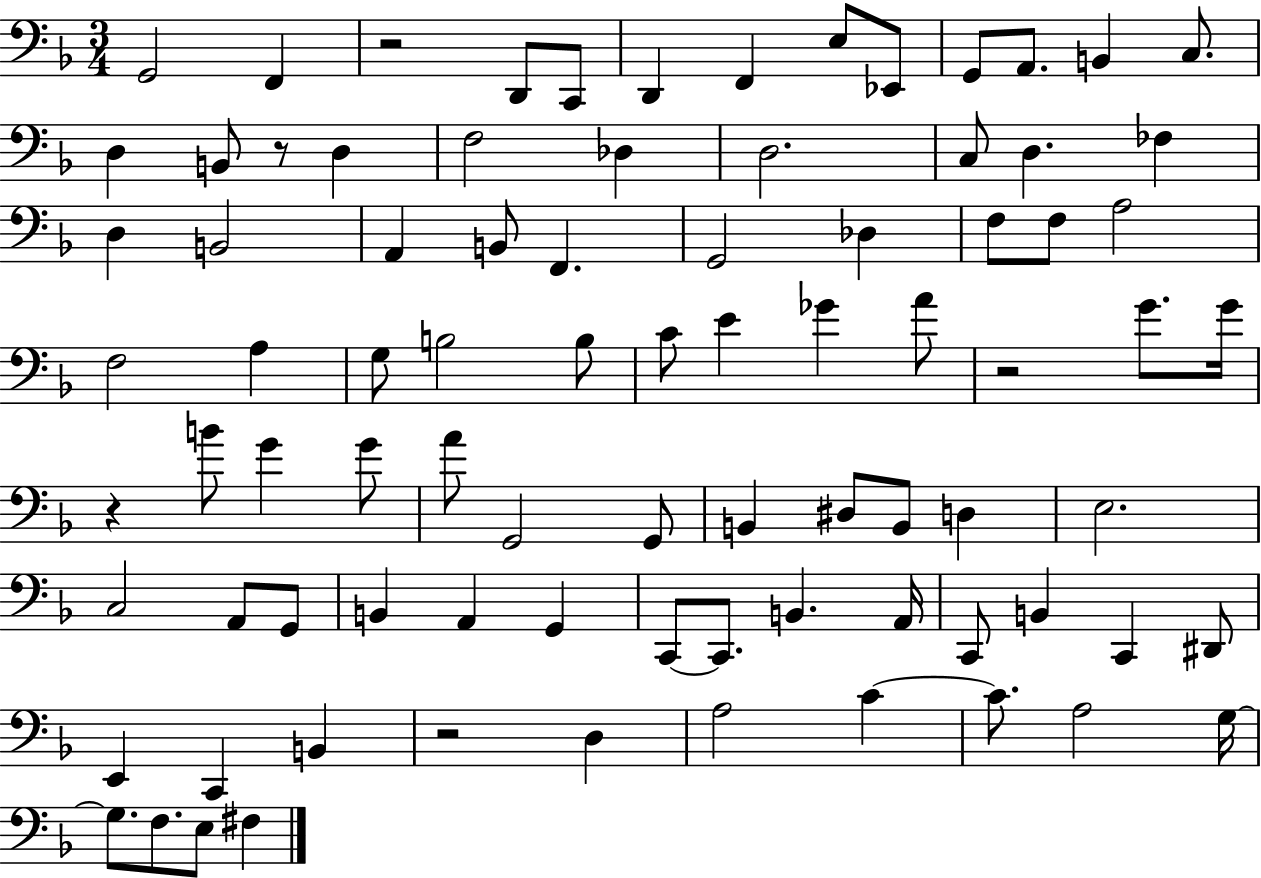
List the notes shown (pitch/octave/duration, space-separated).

G2/h F2/q R/h D2/e C2/e D2/q F2/q E3/e Eb2/e G2/e A2/e. B2/q C3/e. D3/q B2/e R/e D3/q F3/h Db3/q D3/h. C3/e D3/q. Fb3/q D3/q B2/h A2/q B2/e F2/q. G2/h Db3/q F3/e F3/e A3/h F3/h A3/q G3/e B3/h B3/e C4/e E4/q Gb4/q A4/e R/h G4/e. G4/s R/q B4/e G4/q G4/e A4/e G2/h G2/e B2/q D#3/e B2/e D3/q E3/h. C3/h A2/e G2/e B2/q A2/q G2/q C2/e C2/e. B2/q. A2/s C2/e B2/q C2/q D#2/e E2/q C2/q B2/q R/h D3/q A3/h C4/q C4/e. A3/h G3/s G3/e. F3/e. E3/e F#3/q